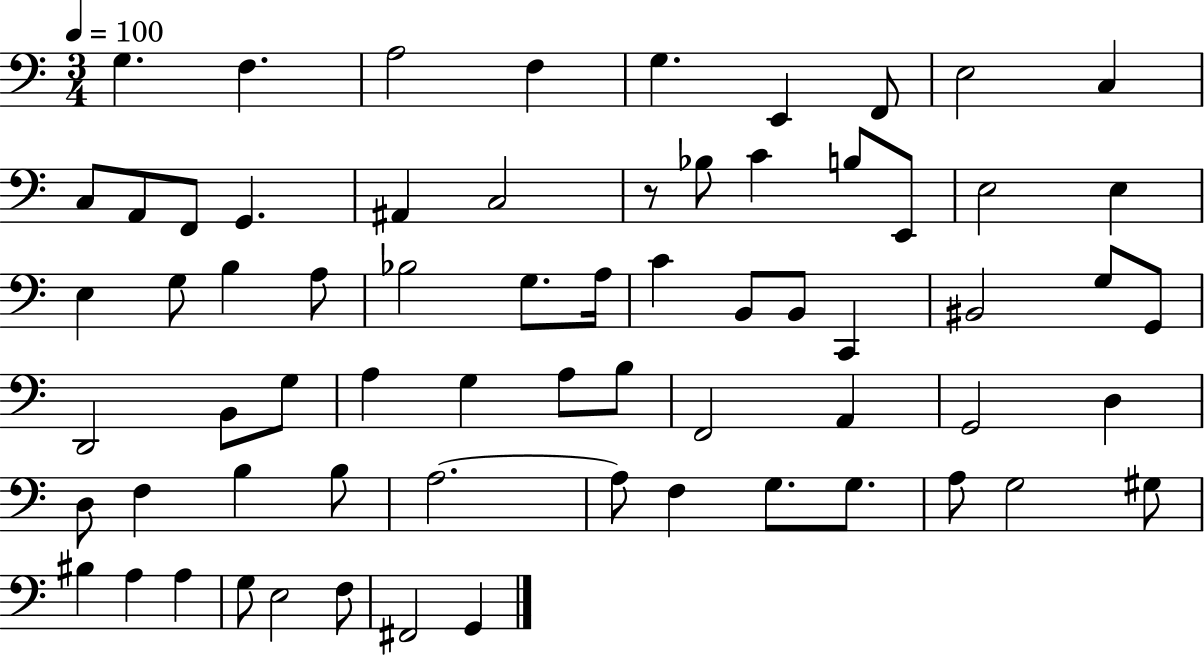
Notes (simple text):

G3/q. F3/q. A3/h F3/q G3/q. E2/q F2/e E3/h C3/q C3/e A2/e F2/e G2/q. A#2/q C3/h R/e Bb3/e C4/q B3/e E2/e E3/h E3/q E3/q G3/e B3/q A3/e Bb3/h G3/e. A3/s C4/q B2/e B2/e C2/q B#2/h G3/e G2/e D2/h B2/e G3/e A3/q G3/q A3/e B3/e F2/h A2/q G2/h D3/q D3/e F3/q B3/q B3/e A3/h. A3/e F3/q G3/e. G3/e. A3/e G3/h G#3/e B#3/q A3/q A3/q G3/e E3/h F3/e F#2/h G2/q